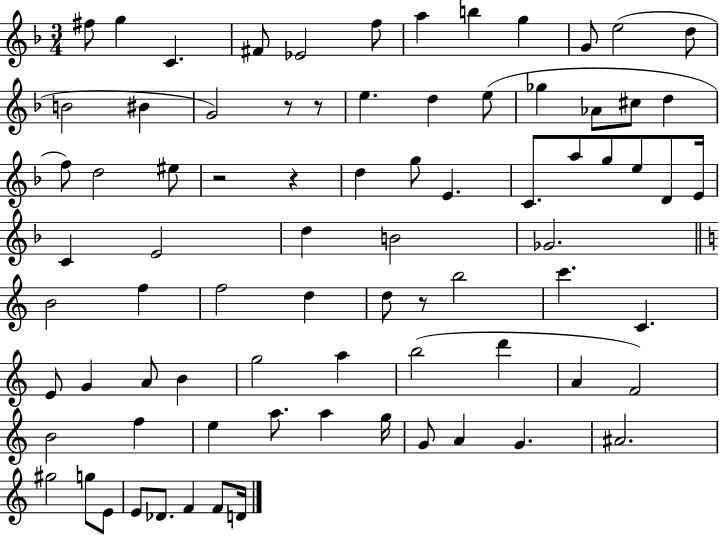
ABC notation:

X:1
T:
M:3/4
L:1/8
K:F
^f g2 C3 | ^F _E4 =f | a2 =b2 g2 | G (e4 d |
=B4 ^B2 | G4) z z | e3 d2 (e | _g2 _A ^c d2 |
f) d4 ^e | z4 z2 | d2 g E3 | C3/2 a g e D E/2 |
C2 E4 | d2 =B4 | _G6 ||
K:C
B4 f2 | f4 d2 | d z b4 | c'3 C3 |
E G2 A B2 | g4 a2 | (b4 d'2 | A2 F4) |
B4 f2 | e2 a3/2 a2 g/2 | G A2 G3 | ^A6 |
^g4 =g E | E _D3/2 F2 F =D/2 |]